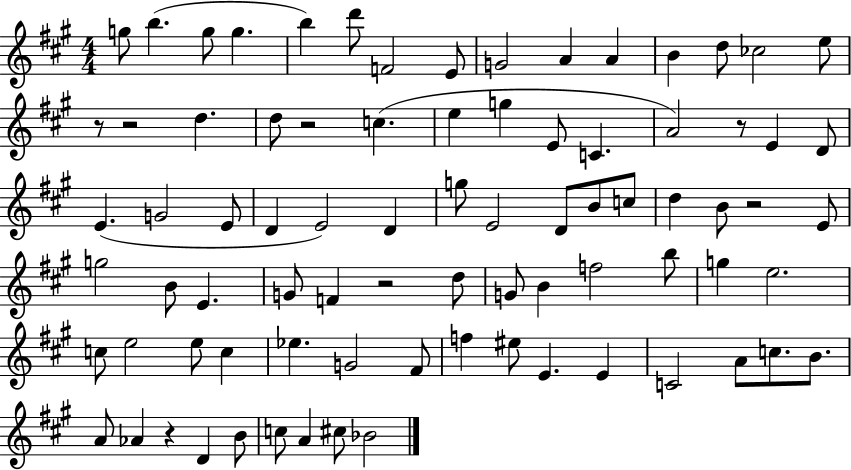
{
  \clef treble
  \numericTimeSignature
  \time 4/4
  \key a \major
  g''8 b''4.( g''8 g''4. | b''4) d'''8 f'2 e'8 | g'2 a'4 a'4 | b'4 d''8 ces''2 e''8 | \break r8 r2 d''4. | d''8 r2 c''4.( | e''4 g''4 e'8 c'4. | a'2) r8 e'4 d'8 | \break e'4.( g'2 e'8 | d'4 e'2) d'4 | g''8 e'2 d'8 b'8 c''8 | d''4 b'8 r2 e'8 | \break g''2 b'8 e'4. | g'8 f'4 r2 d''8 | g'8 b'4 f''2 b''8 | g''4 e''2. | \break c''8 e''2 e''8 c''4 | ees''4. g'2 fis'8 | f''4 eis''8 e'4. e'4 | c'2 a'8 c''8. b'8. | \break a'8 aes'4 r4 d'4 b'8 | c''8 a'4 cis''8 bes'2 | \bar "|."
}